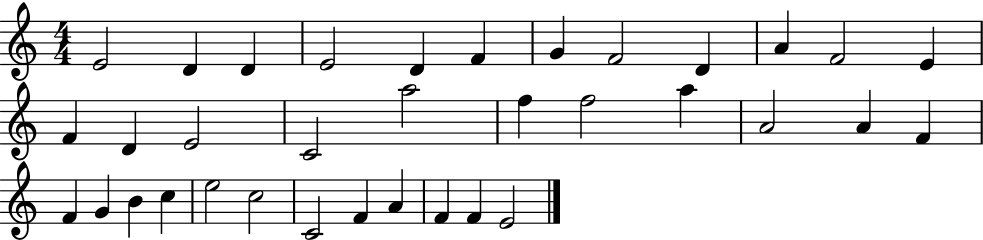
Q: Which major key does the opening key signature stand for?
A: C major